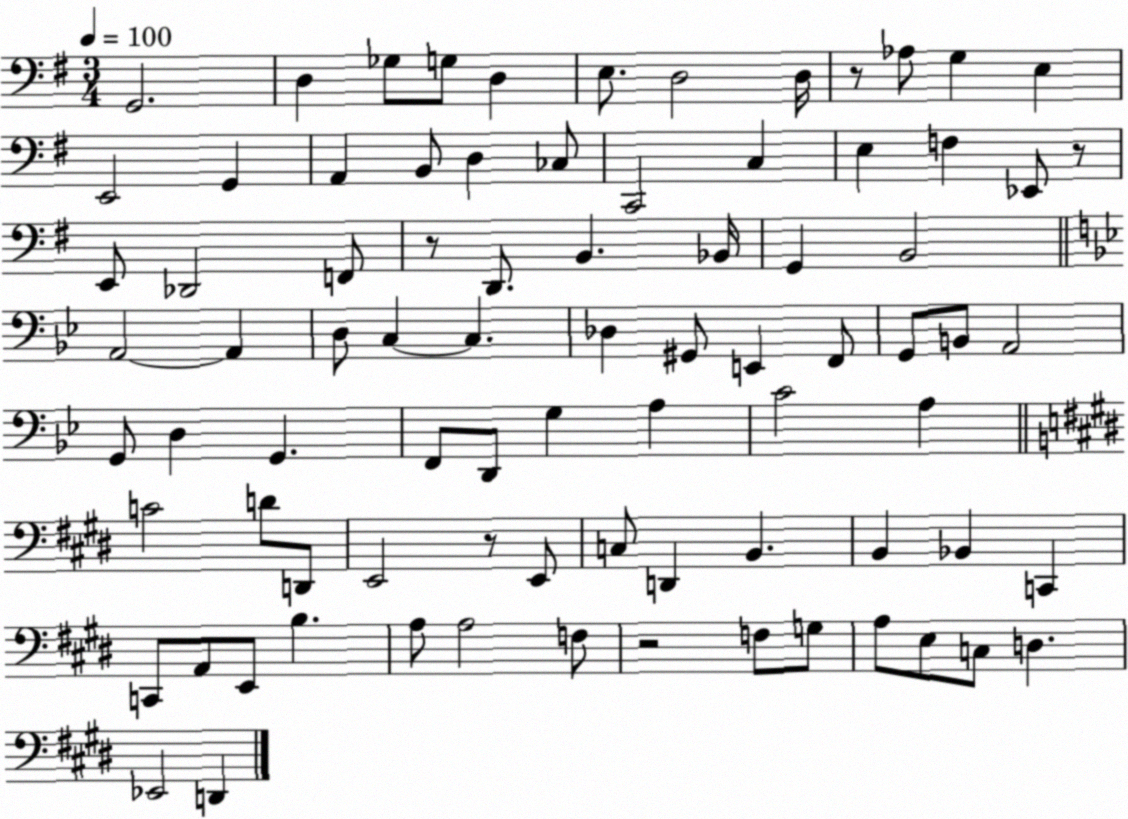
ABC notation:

X:1
T:
M:3/4
L:1/8
Q:1/4=100
K:G clef=bass
G,,6 | D,2 _G, =G, D,2 | E,3/2 D,4 D,/2 | z _A, G,2 E,2 |
E,,4 G,,2 | A,,2 B,, D,2 _C, | C,,4 C,2 | E,2 =F,2 _E,, z |
E,, _D,,4 =F,, | z D,,3/2 B,,3 _B,,/2 | G,,2 B,,4 ||
K:Bb clef=bass
A,,4- A,,2 | D, C,2- C,3 | _D,2 ^G,, =E,,2 F,, | G,, =B,, A,,4 |
G,, D,2 G,,3 | F,, D,, G,2 A,2 | C4 A,2 ||
K:E clef=bass
=C4 =D =D,, | E,,4 z E,, | =C, =D,,2 B,,3 | B,,2 _B,,2 =C,,2 |
=C,, A,, E,, B,3 | A, A,4 =F, | z4 =F, =G, | A, E, =C, =D,3 |
_E,,4 =D,,2 |]